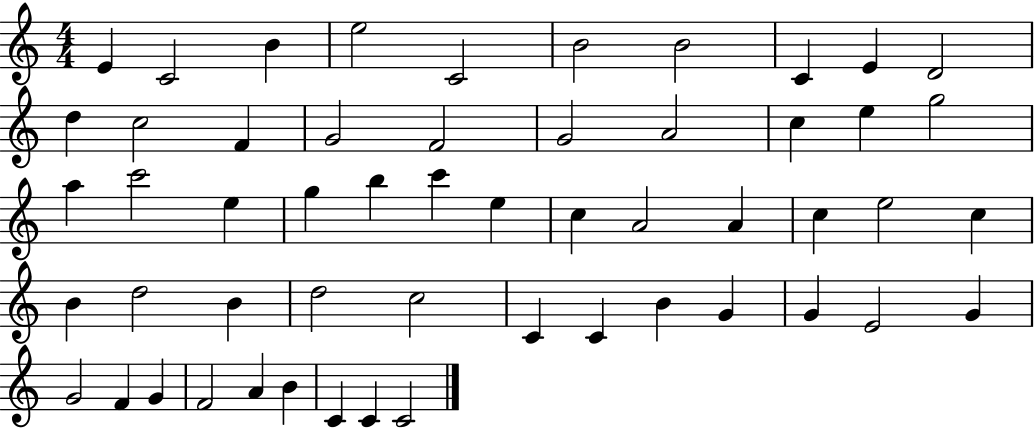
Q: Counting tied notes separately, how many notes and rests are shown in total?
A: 54